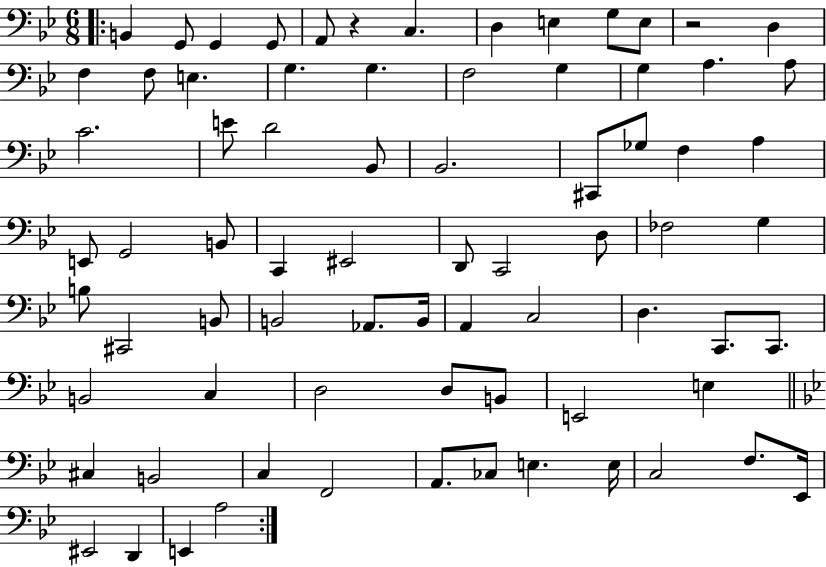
{
  \clef bass
  \numericTimeSignature
  \time 6/8
  \key bes \major
  \repeat volta 2 { \bar ".|:" b,4 g,8 g,4 g,8 | a,8 r4 c4. | d4 e4 g8 e8 | r2 d4 | \break f4 f8 e4. | g4. g4. | f2 g4 | g4 a4. a8 | \break c'2. | e'8 d'2 bes,8 | bes,2. | cis,8 ges8 f4 a4 | \break e,8 g,2 b,8 | c,4 eis,2 | d,8 c,2 d8 | fes2 g4 | \break b8 cis,2 b,8 | b,2 aes,8. b,16 | a,4 c2 | d4. c,8. c,8. | \break b,2 c4 | d2 d8 b,8 | e,2 e4 | \bar "||" \break \key bes \major cis4 b,2 | c4 f,2 | a,8. ces8 e4. e16 | c2 f8. ees,16 | \break eis,2 d,4 | e,4 a2 | }
}